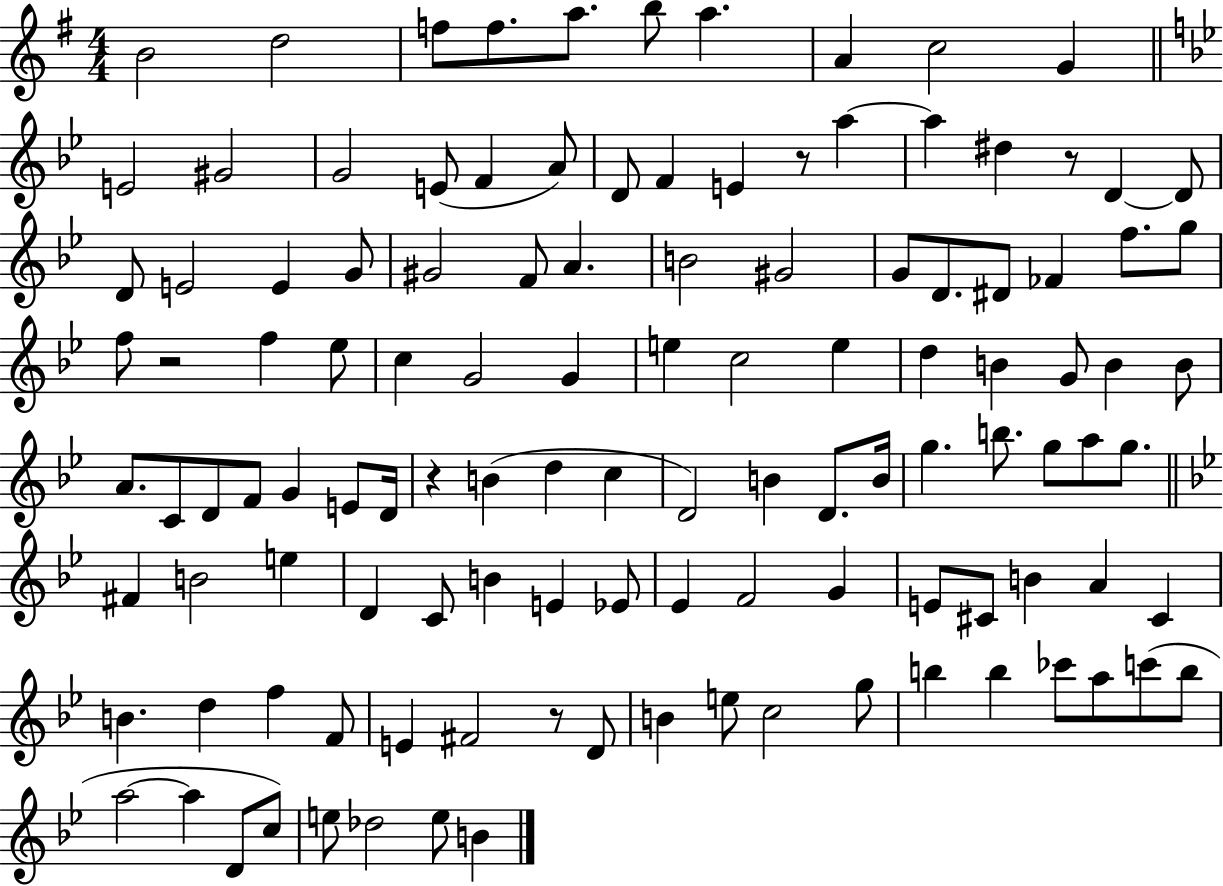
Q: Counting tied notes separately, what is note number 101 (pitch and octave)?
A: B5